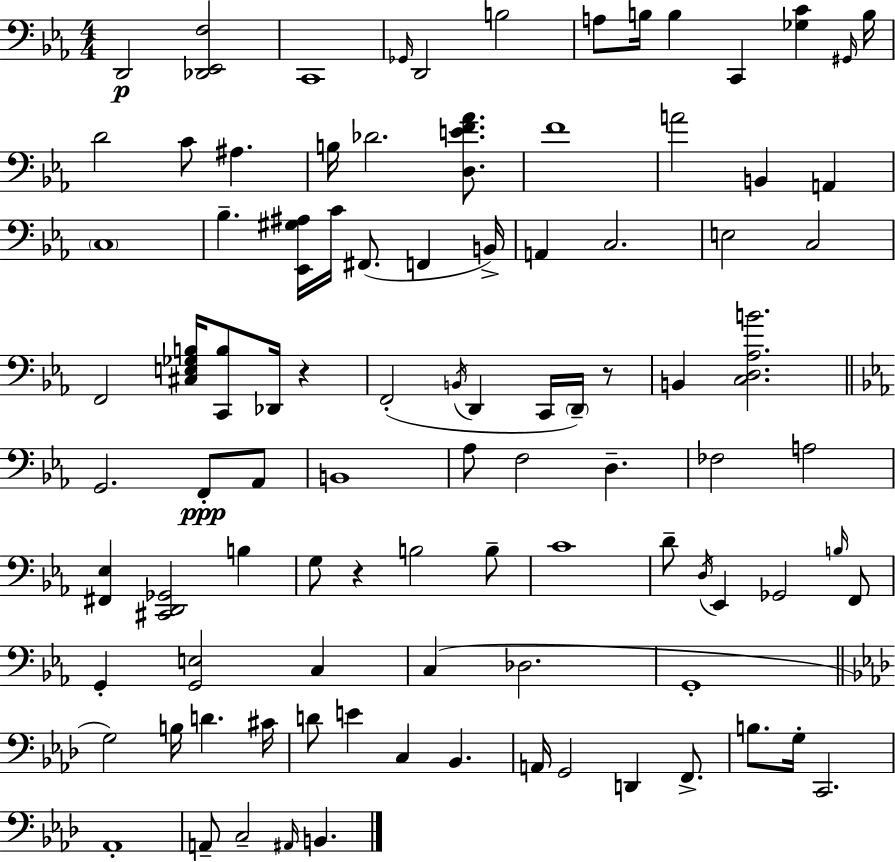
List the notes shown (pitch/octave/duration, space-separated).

D2/h [Db2,Eb2,F3]/h C2/w {Gb2/s} D2/h B3/h A3/e B3/s B3/q C2/q [Gb3,C4]/q {G#2/s} B3/s D4/h C4/e A#3/q. B3/s Db4/h. [D3,E4,F4,Ab4]/e. F4/w A4/h B2/q A2/q C3/w Bb3/q. [Eb2,G#3,A#3]/s C4/s F#2/e. F2/q B2/s A2/q C3/h. E3/h C3/h F2/h [C#3,E3,Gb3,B3]/s [C2,B3]/e Db2/s R/q F2/h {B2/s} D2/q C2/s D2/s R/e B2/q [C3,D3,Ab3,B4]/h. G2/h. F2/e Ab2/e B2/w Ab3/e F3/h D3/q. Fb3/h A3/h [F#2,Eb3]/q [C#2,D2,Gb2]/h B3/q G3/e R/q B3/h B3/e C4/w D4/e {D3/s} Eb2/q Gb2/h {B3/s} F2/e G2/q [G2,E3]/h C3/q C3/q Db3/h. G2/w G3/h B3/s D4/q. C#4/s D4/e E4/q C3/q Bb2/q. A2/s G2/h D2/q F2/e. B3/e. G3/s C2/h. Ab2/w A2/e C3/h {A#2/s} B2/q.